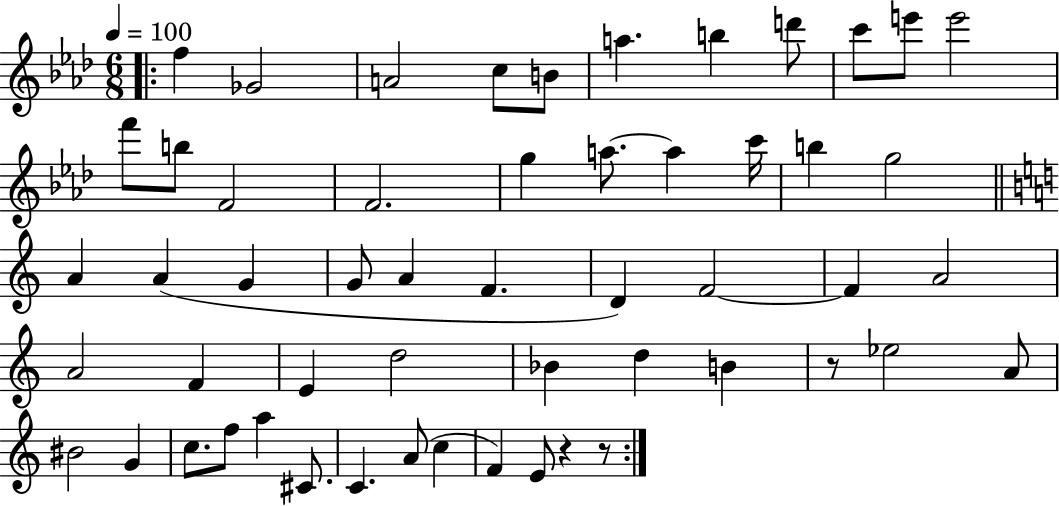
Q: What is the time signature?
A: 6/8